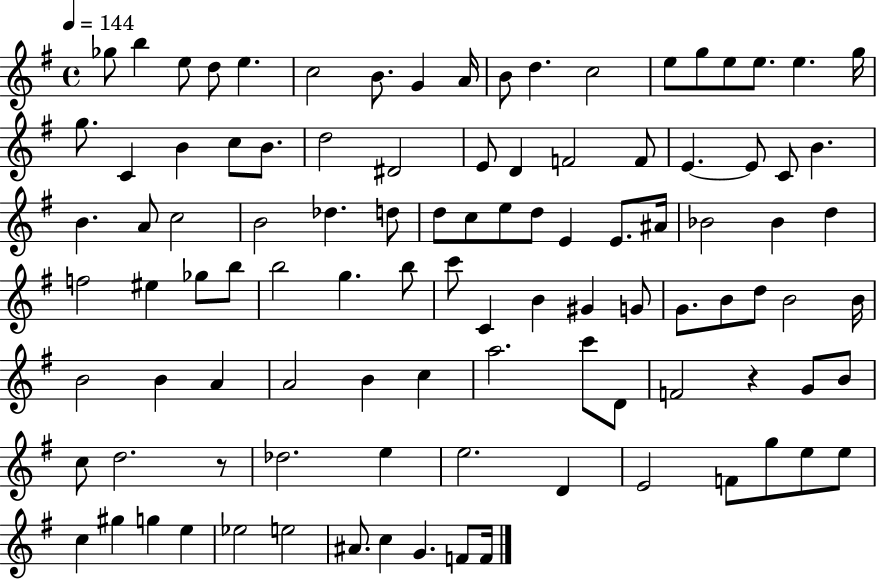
Gb5/e B5/q E5/e D5/e E5/q. C5/h B4/e. G4/q A4/s B4/e D5/q. C5/h E5/e G5/e E5/e E5/e. E5/q. G5/s G5/e. C4/q B4/q C5/e B4/e. D5/h D#4/h E4/e D4/q F4/h F4/e E4/q. E4/e C4/e B4/q. B4/q. A4/e C5/h B4/h Db5/q. D5/e D5/e C5/e E5/e D5/e E4/q E4/e. A#4/s Bb4/h Bb4/q D5/q F5/h E#5/q Gb5/e B5/e B5/h G5/q. B5/e C6/e C4/q B4/q G#4/q G4/e G4/e. B4/e D5/e B4/h B4/s B4/h B4/q A4/q A4/h B4/q C5/q A5/h. C6/e D4/e F4/h R/q G4/e B4/e C5/e D5/h. R/e Db5/h. E5/q E5/h. D4/q E4/h F4/e G5/e E5/e E5/e C5/q G#5/q G5/q E5/q Eb5/h E5/h A#4/e. C5/q G4/q. F4/e F4/s